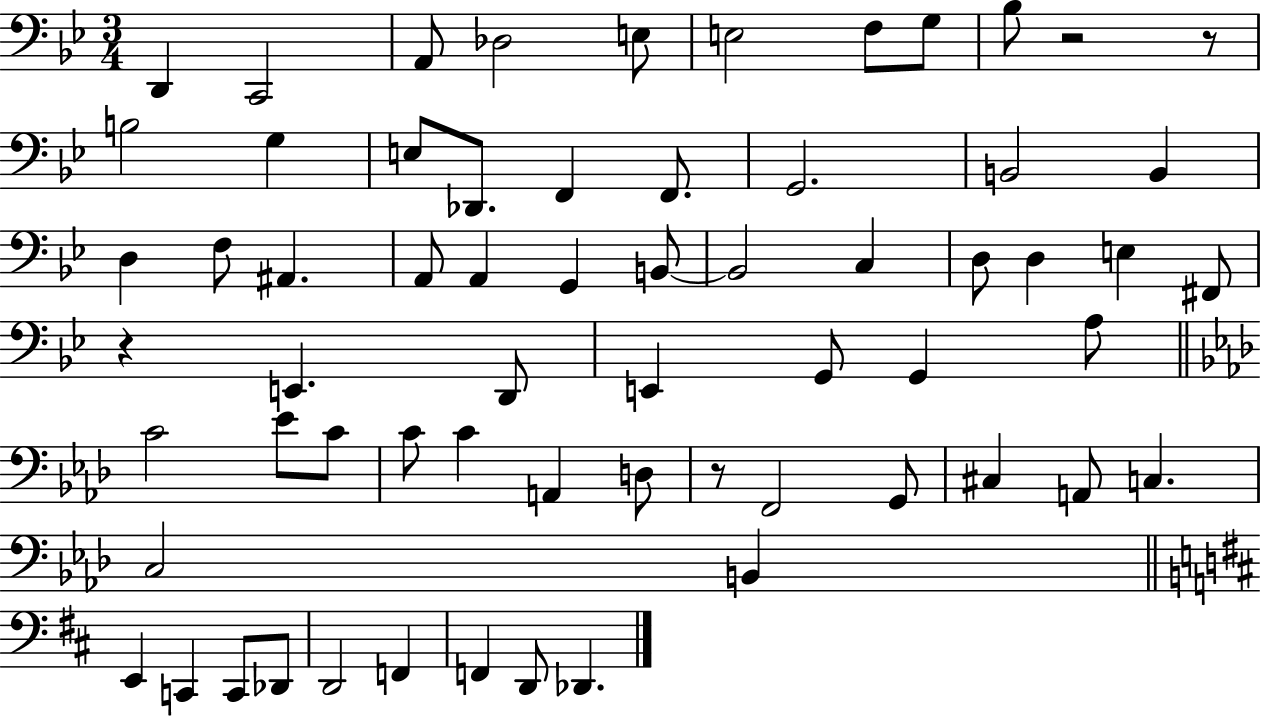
{
  \clef bass
  \numericTimeSignature
  \time 3/4
  \key bes \major
  d,4 c,2 | a,8 des2 e8 | e2 f8 g8 | bes8 r2 r8 | \break b2 g4 | e8 des,8. f,4 f,8. | g,2. | b,2 b,4 | \break d4 f8 ais,4. | a,8 a,4 g,4 b,8~ | b,2 c4 | d8 d4 e4 fis,8 | \break r4 e,4. d,8 | e,4 g,8 g,4 a8 | \bar "||" \break \key aes \major c'2 ees'8 c'8 | c'8 c'4 a,4 d8 | r8 f,2 g,8 | cis4 a,8 c4. | \break c2 b,4 | \bar "||" \break \key d \major e,4 c,4 c,8 des,8 | d,2 f,4 | f,4 d,8 des,4. | \bar "|."
}